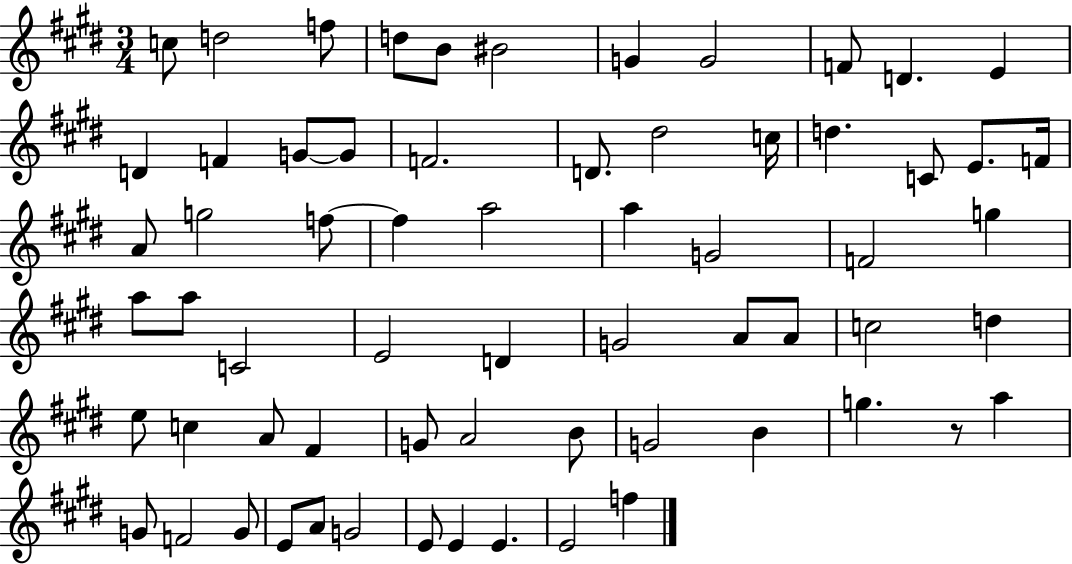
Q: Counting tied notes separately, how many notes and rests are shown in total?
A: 65